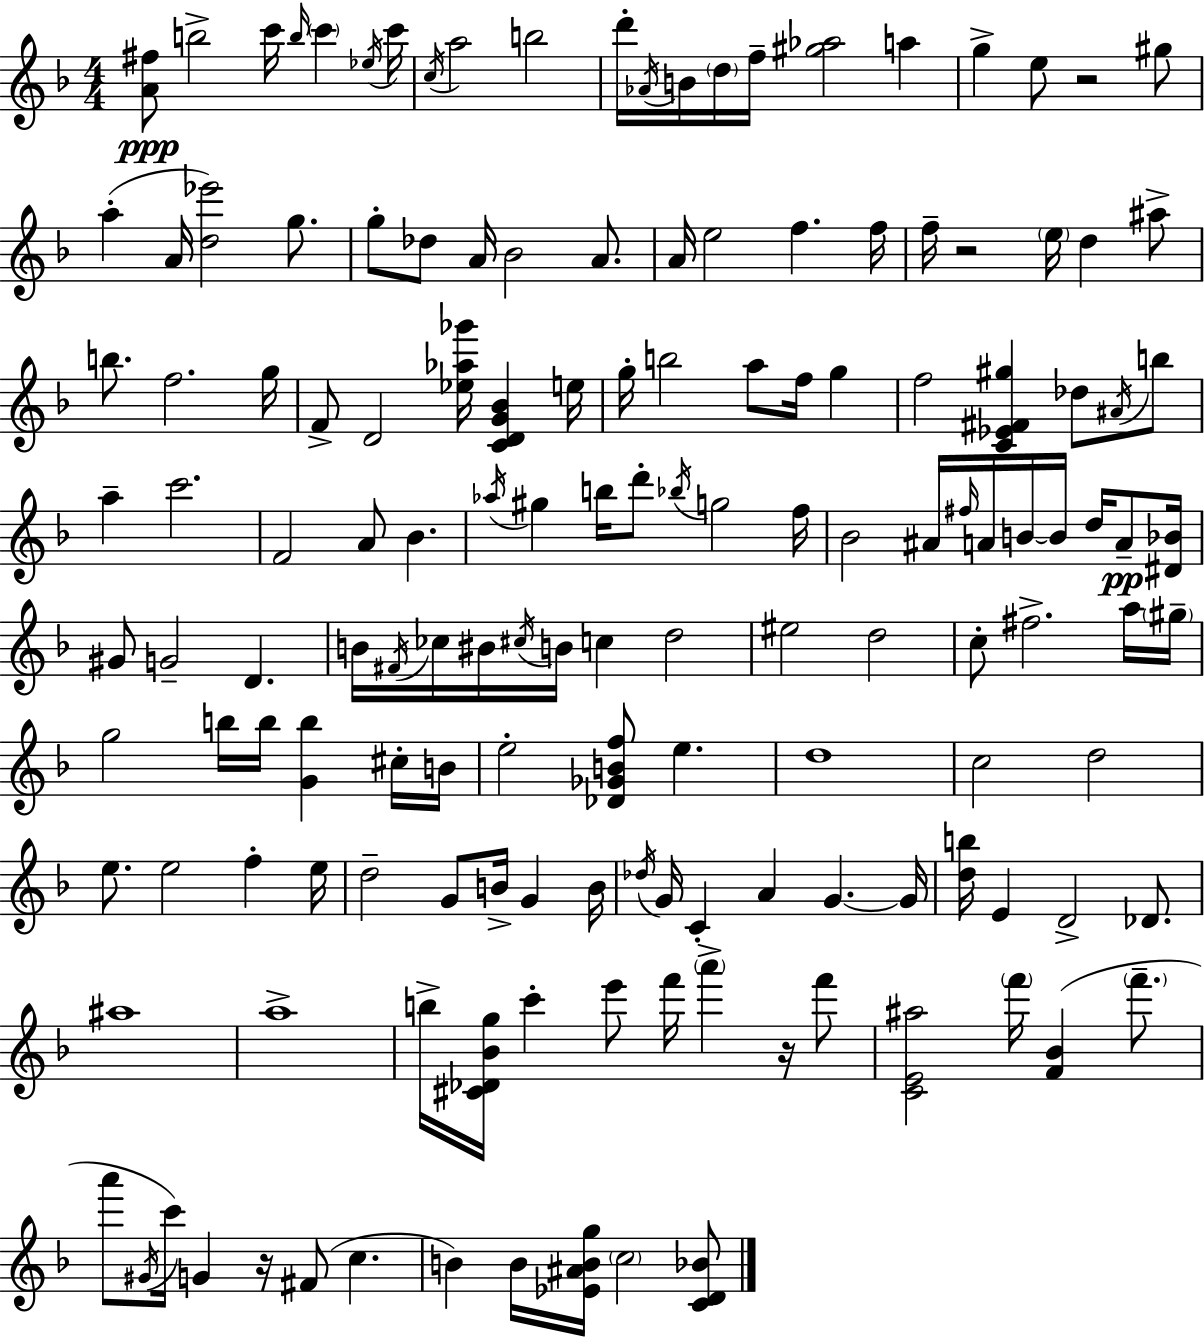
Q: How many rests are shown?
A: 4